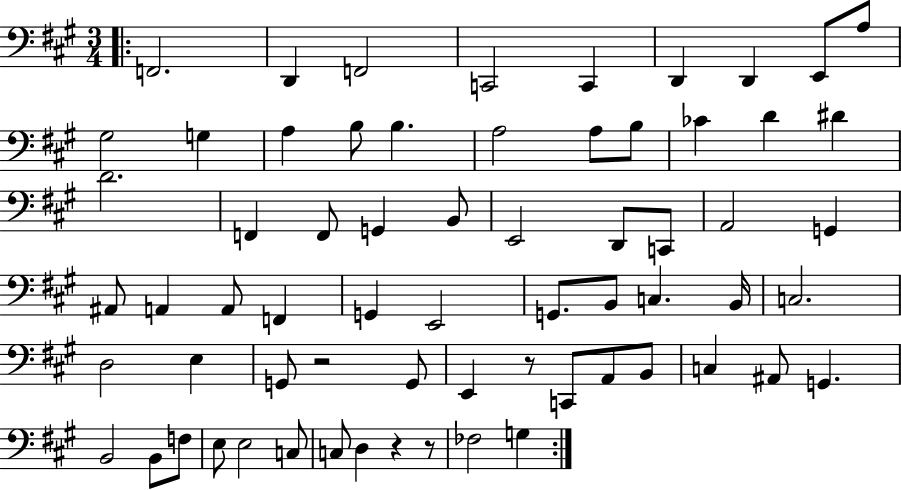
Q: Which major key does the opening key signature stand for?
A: A major